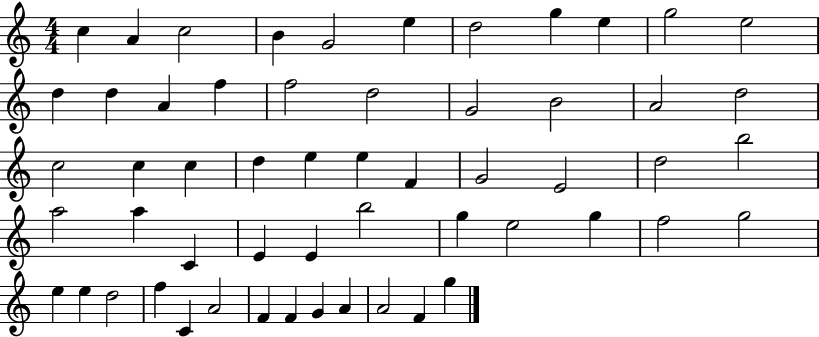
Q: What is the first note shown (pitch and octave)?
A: C5